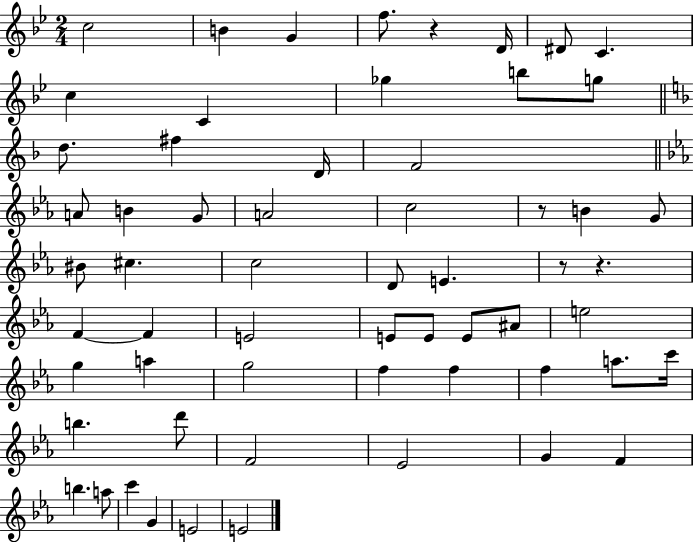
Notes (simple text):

C5/h B4/q G4/q F5/e. R/q D4/s D#4/e C4/q. C5/q C4/q Gb5/q B5/e G5/e D5/e. F#5/q D4/s F4/h A4/e B4/q G4/e A4/h C5/h R/e B4/q G4/e B#4/e C#5/q. C5/h D4/e E4/q. R/e R/q. F4/q F4/q E4/h E4/e E4/e E4/e A#4/e E5/h G5/q A5/q G5/h F5/q F5/q F5/q A5/e. C6/s B5/q. D6/e F4/h Eb4/h G4/q F4/q B5/q. A5/e C6/q G4/q E4/h E4/h